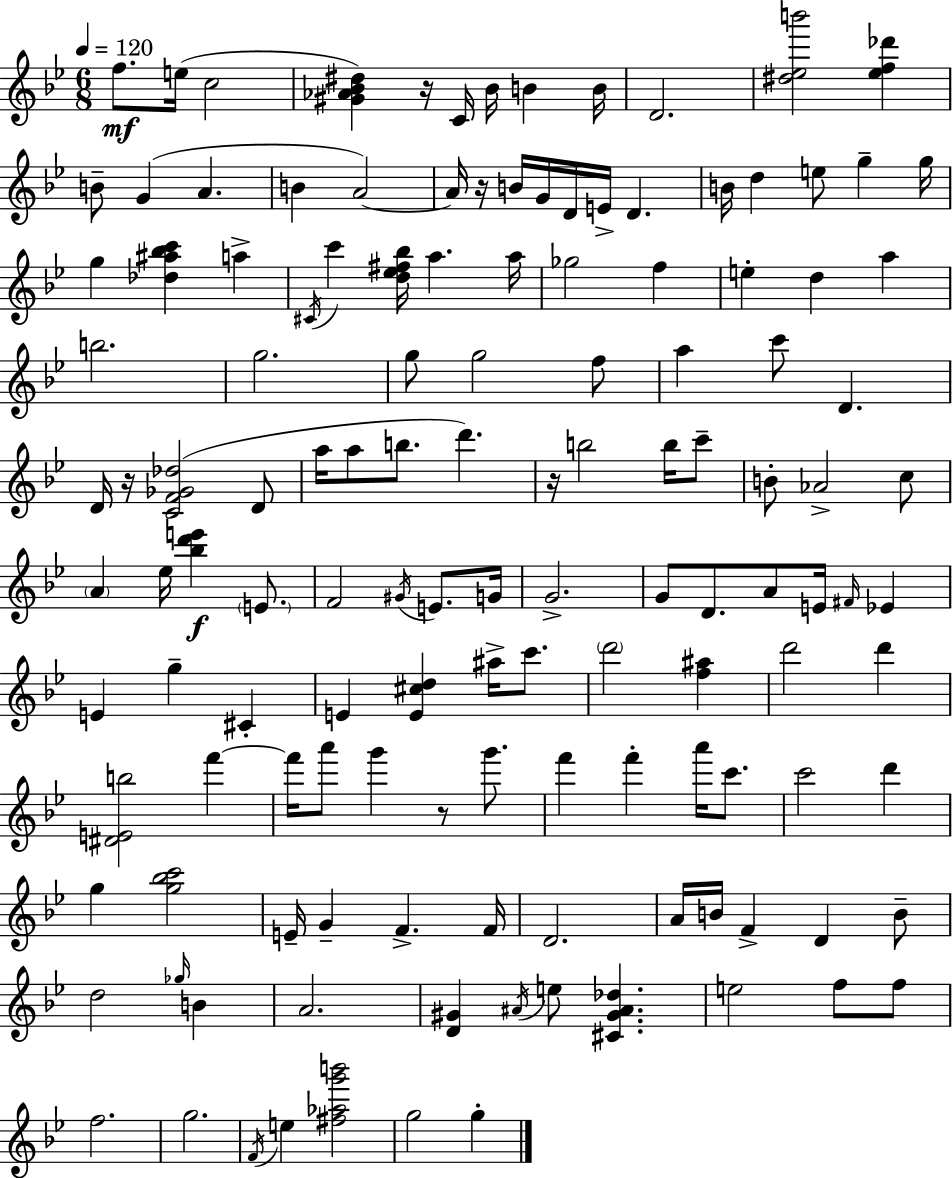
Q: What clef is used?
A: treble